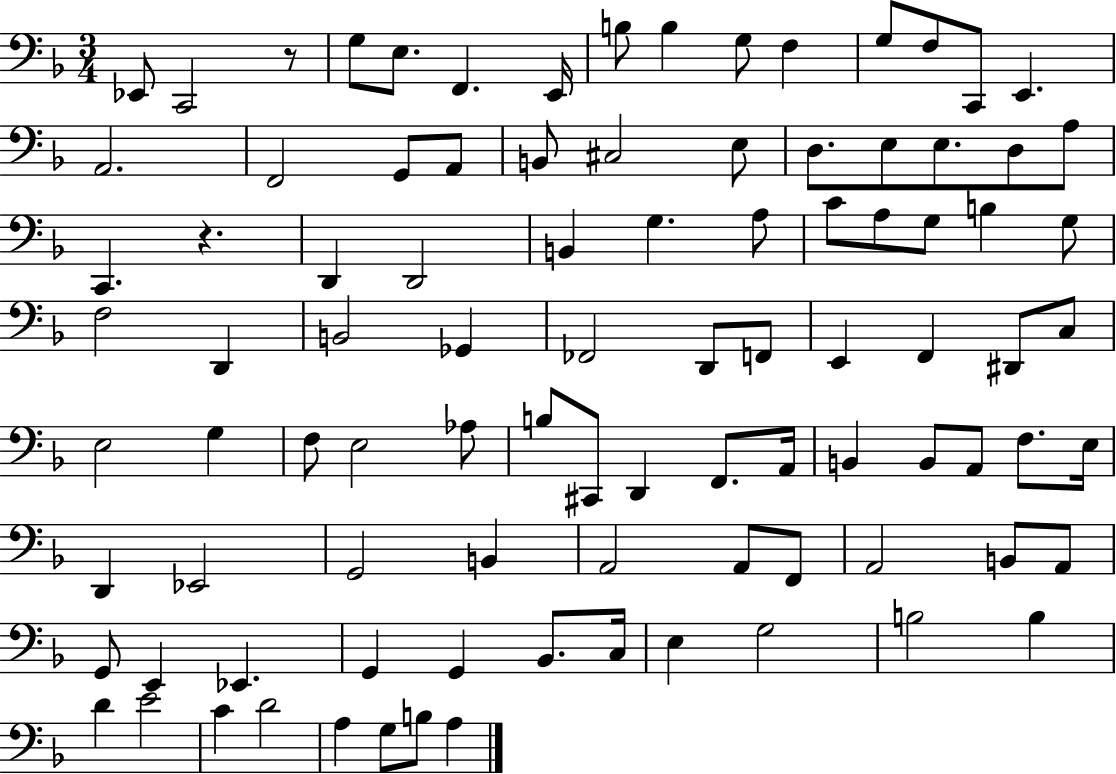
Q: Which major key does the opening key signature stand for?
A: F major